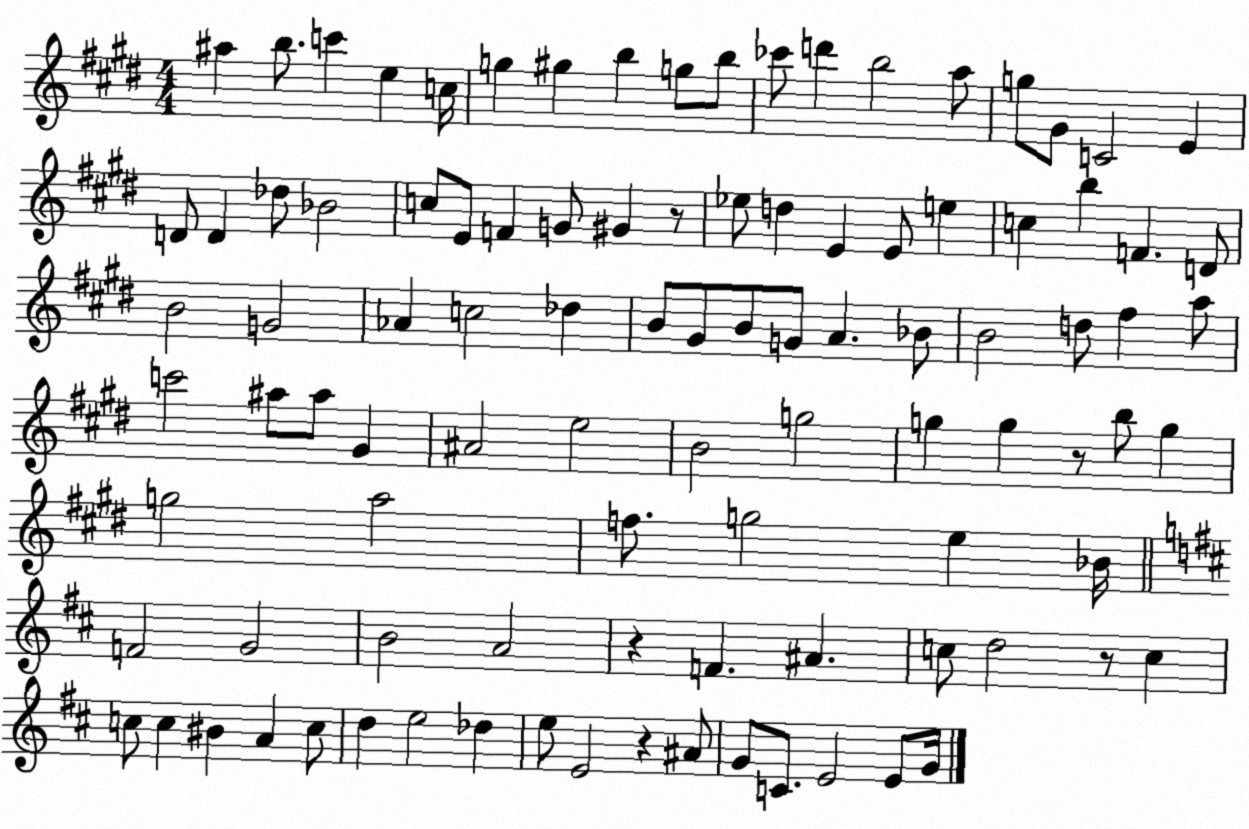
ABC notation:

X:1
T:
M:4/4
L:1/8
K:E
^a2 b3/2 =c'2 e2 =c/2 | =g2 ^g2 b2 =g b | _c' =d'2 b4 a | =g ^G =C4 E2 |
=D =D2 _d _B4 | =c E =F2 =G ^G2 z | _e =d2 =E2 =E =e2 | =c2 b2 =F3 =D |
B4 =G4 | _A2 =c4 _d2 | B G B =G A3 _B | B4 =d f2 a |
=c'4 ^a ^a G2 | ^A4 e4 | B4 =g4 | =g2 =g2 z b =g2 |
=g4 a4 | =f3/2 =g4 e2 _B/2 ||
K:D
=F4 G4 | B4 A4 | z2 =F3 ^A3 | =c d4 z =c2 |
=c =c2 ^B2 A2 =c | d2 e4 _d2 | e E4 z2 ^A | G =C3/2 E4 E G/2 |]